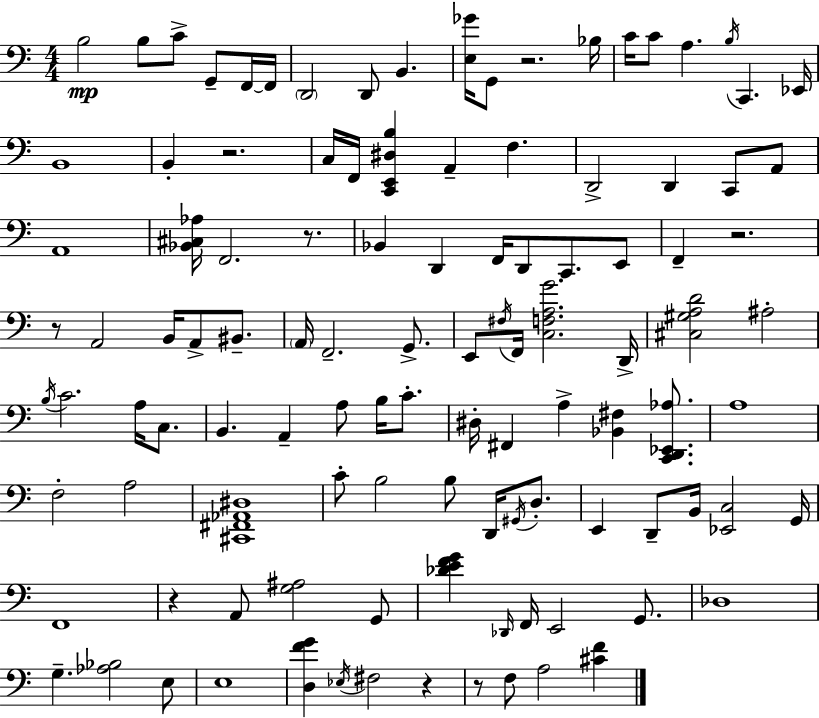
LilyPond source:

{
  \clef bass
  \numericTimeSignature
  \time 4/4
  \key a \minor
  b2\mp b8 c'8-> g,8-- f,16~ f,16 | \parenthesize d,2 d,8 b,4. | <e ges'>16 g,8 r2. bes16 | c'16 c'8 a4. \acciaccatura { b16 } c,4. ees,16 | \break b,1 | b,4-. r2. | c16 f,16 <c, e, dis b>4 a,4-- f4. | d,2-> d,4 c,8 a,8 | \break a,1 | <bes, cis aes>16 f,2. r8. | bes,4 d,4 f,16 d,8 c,8. e,8 | f,4-- r2. | \break r8 a,2 b,16 a,8-> bis,8.-- | \parenthesize a,16 f,2.-- g,8.-> | e,8 \acciaccatura { fis16 } f,16 <c f a g'>2. d,16-> | <cis gis a d'>2 ais2-. | \break \acciaccatura { b16 } c'2. a16 c8. | b,4. a,4-- a8 b16 c'8.-. | dis16-. fis,4 a4-> <bes, fis>4 <c, d, ees, aes>8. | a1 | \break f2-. a2 | <cis, fis, aes, dis>1 | c'8-. b2 b8 d,16 \acciaccatura { gis,16 } d8.-. | e,4 d,8-- b,16 <ees, c>2 g,16 | \break f,1 | r4 a,8 <g ais>2 g,8 | <des' e' f' g'>4 \grace { des,16 } f,16 e,2 g,8. | des1 | \break g4.-- <aes bes>2 e8 | e1 | <d f' g'>4 \acciaccatura { ees16 } fis2 r4 | r8 f8 a2 <cis' f'>4 | \break \bar "|."
}